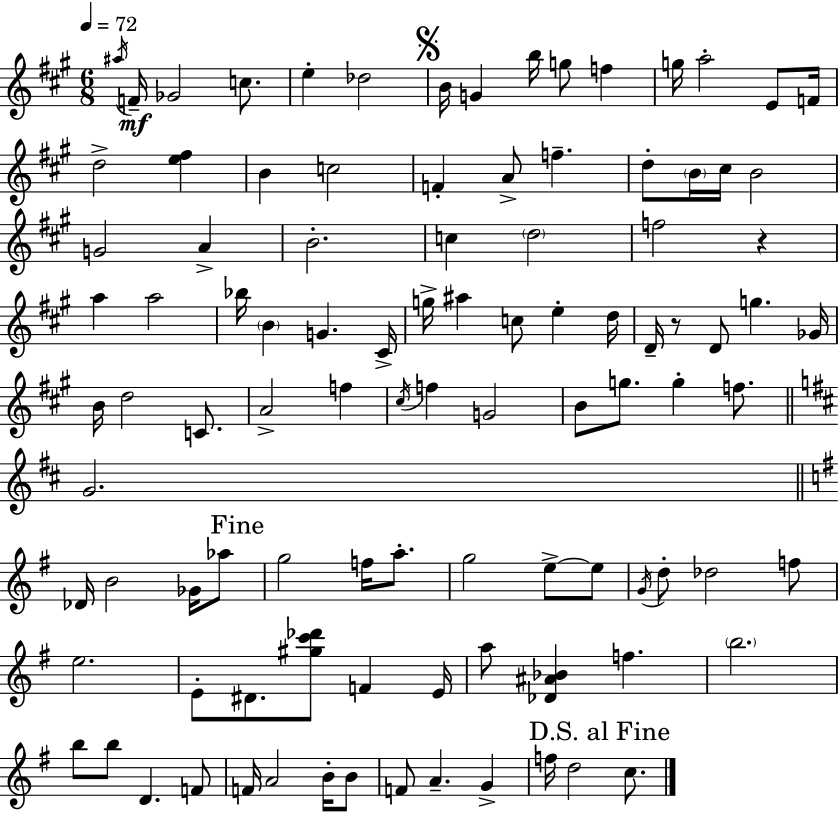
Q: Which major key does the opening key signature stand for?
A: A major